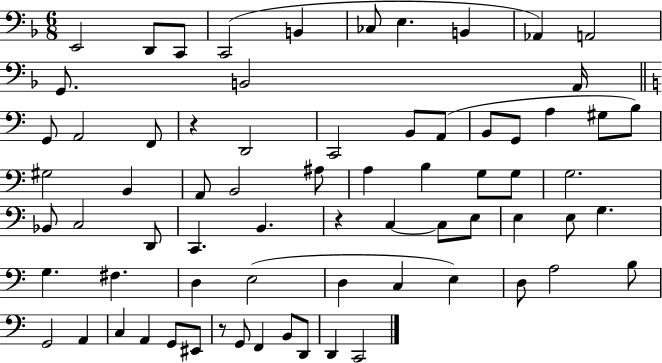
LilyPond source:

{
  \clef bass
  \numericTimeSignature
  \time 6/8
  \key f \major
  e,2 d,8 c,8 | c,2( b,4 | ces8 e4. b,4 | aes,4) a,2 | \break g,8. b,2 a,16 | \bar "||" \break \key c \major g,8 a,2 f,8 | r4 d,2 | c,2 b,8 a,8( | b,8 g,8 a4 gis8 b8) | \break gis2 b,4 | a,8 b,2 ais8 | a4 b4 g8 g8 | g2. | \break bes,8 c2 d,8 | c,4. b,4. | r4 c4~ c8 e8 | e4 e8 g4. | \break g4. fis4. | d4 e2( | d4 c4 e4) | d8 a2 b8 | \break g,2 a,4 | c4 a,4 g,8 eis,8 | r8 g,8 f,4 b,8 d,8 | d,4 c,2 | \break \bar "|."
}